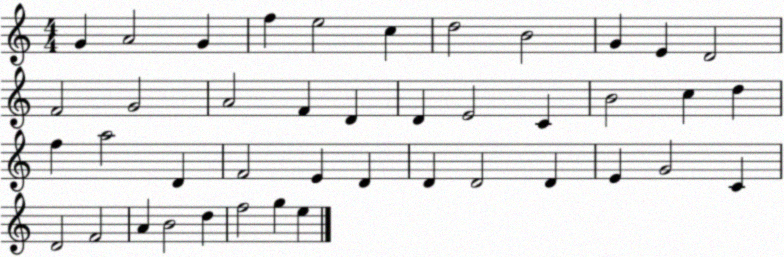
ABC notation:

X:1
T:
M:4/4
L:1/8
K:C
G2 A4 G2 | f2 e4 c2 | d4 B4 | G2 E2 D4 |
F4 G4 | A4 F2 D2 | D2 E4 C2 | B4 c2 d2 |
f2 a4 D2 | F4 E2 D2 | D2 D4 D2 | E2 G4 C2 |
D4 F4 | A2 B4 d2 | f4 g2 e2 |]